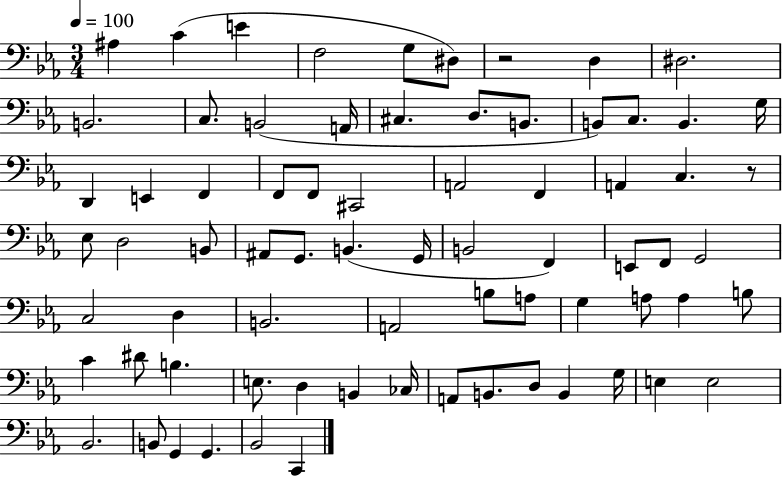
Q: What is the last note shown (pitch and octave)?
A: C2